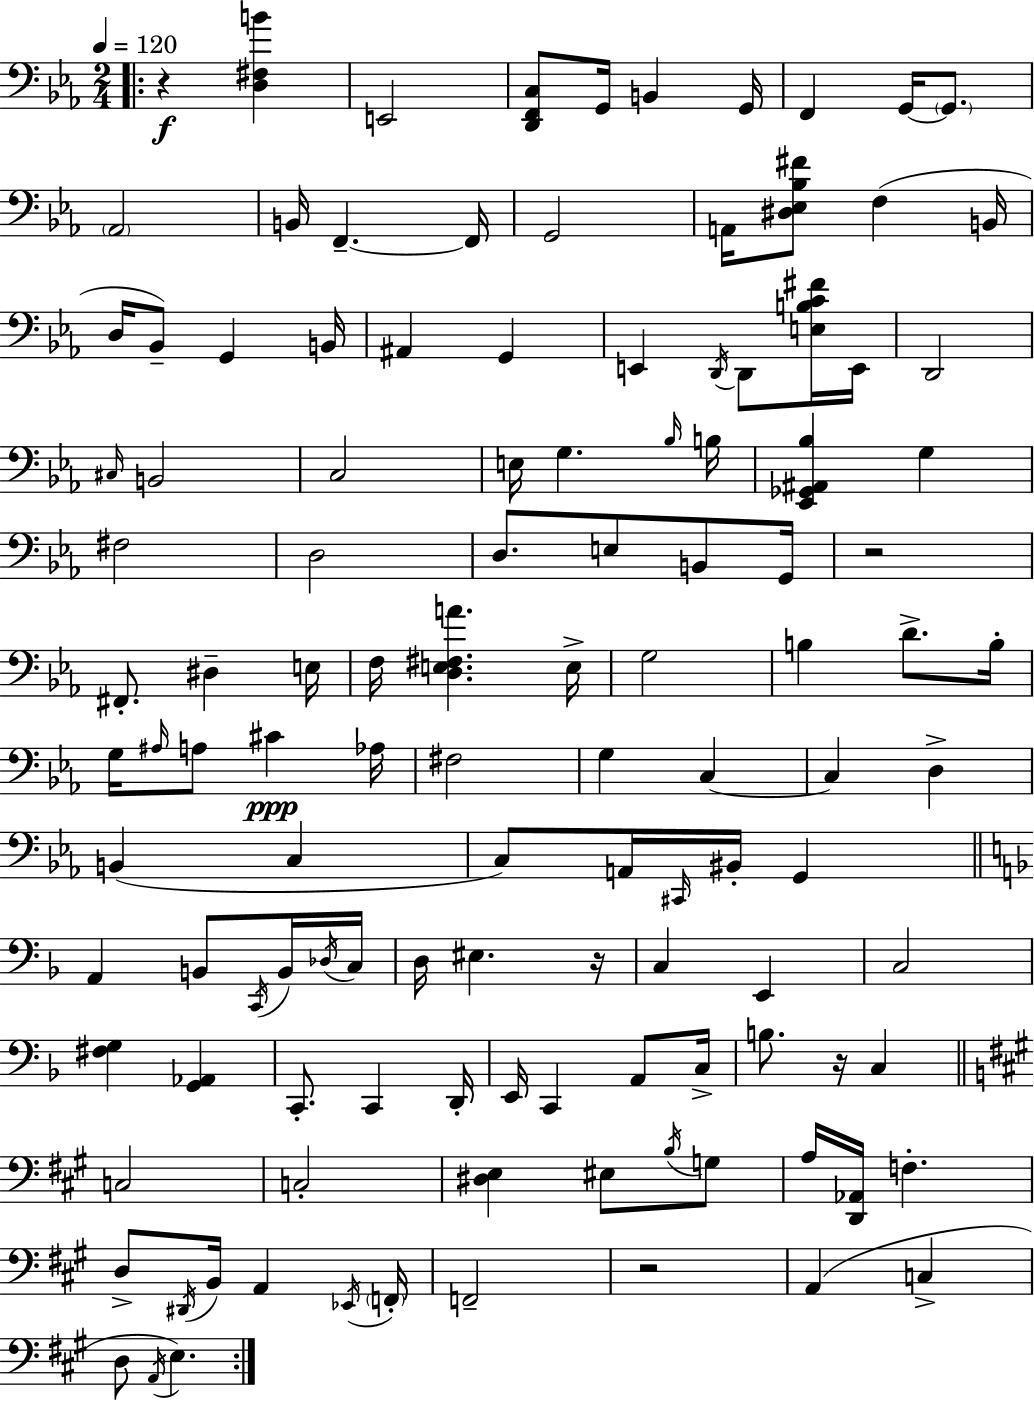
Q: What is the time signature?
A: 2/4